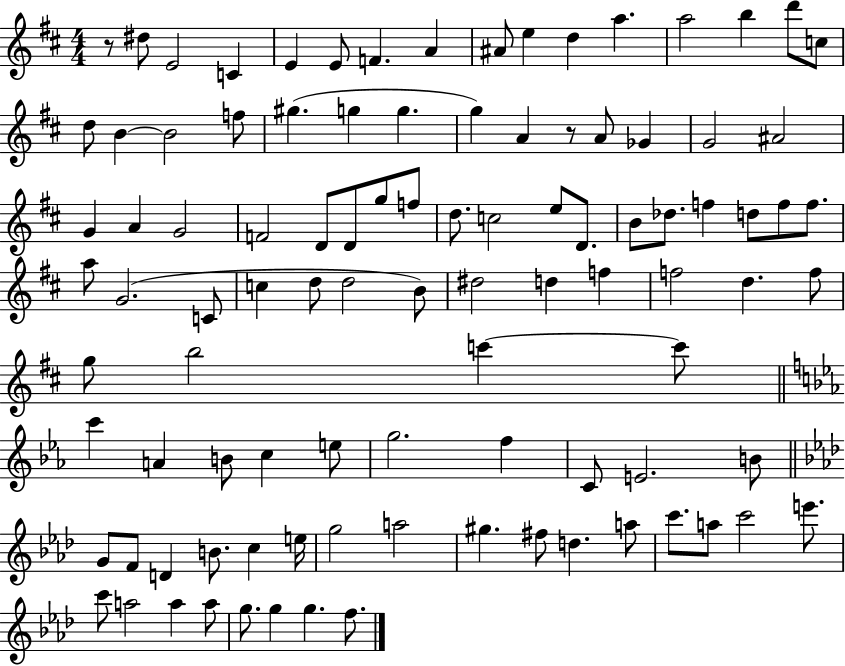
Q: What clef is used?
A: treble